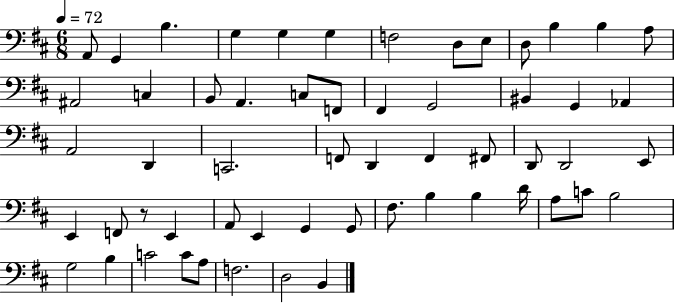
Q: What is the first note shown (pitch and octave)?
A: A2